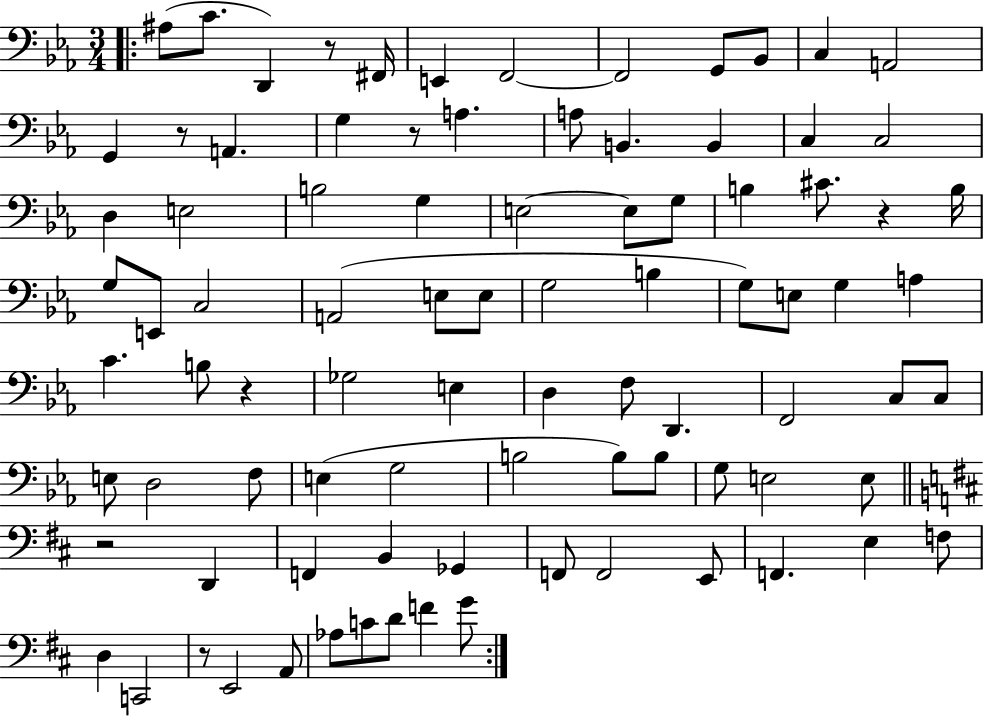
X:1
T:
M:3/4
L:1/8
K:Eb clef=bass
|: (^A, C3/2 D,,2) z ^F,,/2 | =E,,2 F,,4- | F,,4 G,, B,, | C,2 =A,,4 |
G,,2 z =A,,3 | G,2 z =A,3 | =A, =B,,3 =B,,2 | C,2 C,4 |
D,2 =E,4 | =B,4 G,2 | =E,4- =E, G, | =B,2 ^C3/2 z2 =B,/2 |
G, =E,, C,4 | (=A,,4 =E, =E, | G,4 =B,2 | G,) =E, G,2 =A,2 |
C3 =B, z2 | _G,4 =E,2 | D,2 F, D,,3 | F,,4 C, C, |
=E, D,4 F, | (=E,2 G,4 | =B,4 =B,) =B, | G, =E,4 =E, ||
K:D clef=bass
z4 D,,2 | =F,,2 B,,2 _G,,2 | =F,, =F,,4 E,, | =F,,3 E,2 =F, |
D,2 =C,,4 | z E,,4 A,, | _A, =C D =F2 G :|